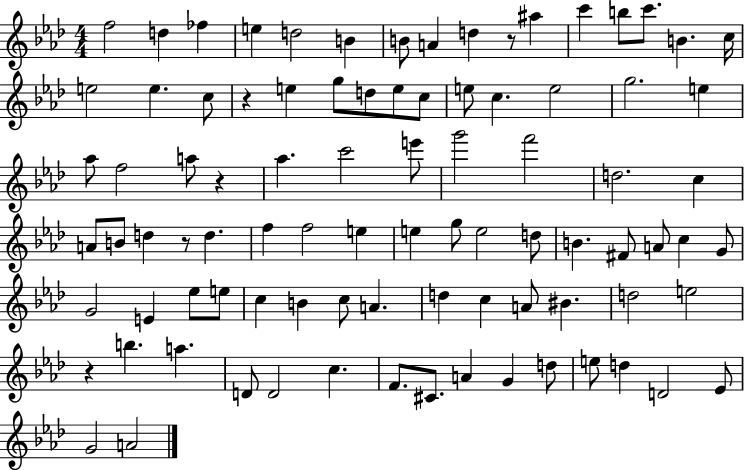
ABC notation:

X:1
T:
M:4/4
L:1/8
K:Ab
f4 =d2 _f2 | =e2 =d4 =B2 | =B =A2 =d2 z ^a2 | c'2 =b c'3/2 =B3 c/2 |
=e4 =e3 c | z2 =e2 g =d =e c | =e c3 =e4 | g6 =e2 |
a f4 =a z2 | a3 c'4 =e' | g'4 f'4 | =d6 c2 |
=A =B =d2 z =d3 | f2 f4 =e2 | =e2 g =e4 =d | =B3 ^F =A c2 G |
G4 =E2 _e =e | c2 =B2 c =A3 | =d2 c2 =A ^B3 | =d4 =e4 |
z2 =b3 =a3 | =D =D4 c3 | F3/2 ^C3/2 =A2 G2 =d | =e =d2 =D4 _E |
G4 =A4 |]